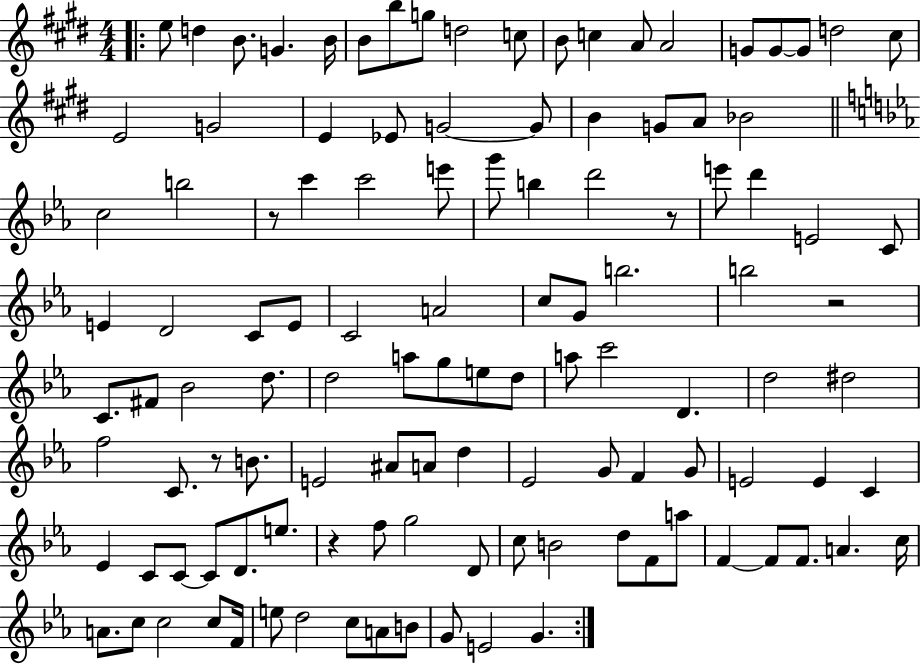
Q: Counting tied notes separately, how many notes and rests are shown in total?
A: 116